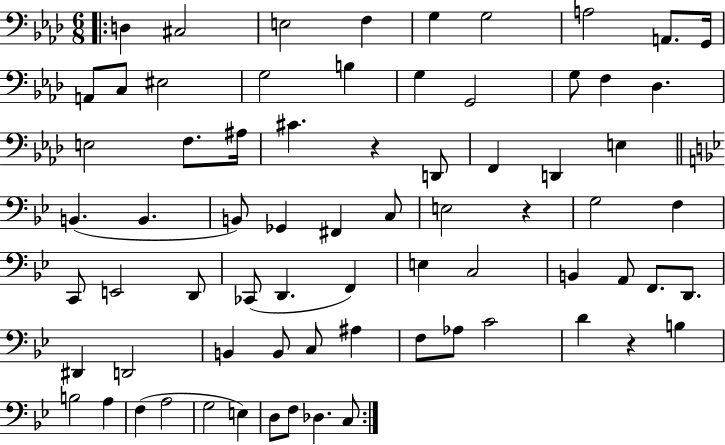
{
  \clef bass
  \numericTimeSignature
  \time 6/8
  \key aes \major
  \repeat volta 2 { \bar ".|:" d4 cis2 | e2 f4 | g4 g2 | a2 a,8. g,16 | \break a,8 c8 eis2 | g2 b4 | g4 g,2 | g8 f4 des4. | \break e2 f8. ais16 | cis'4. r4 d,8 | f,4 d,4 e4 | \bar "||" \break \key bes \major b,4.( b,4. | b,8) ges,4 fis,4 c8 | e2 r4 | g2 f4 | \break c,8 e,2 d,8 | ces,8( d,4. f,4) | e4 c2 | b,4 a,8 f,8. d,8. | \break dis,4 d,2 | b,4 b,8 c8 ais4 | f8 aes8 c'2 | d'4 r4 b4 | \break b2 a4 | f4( a2 | g2 e4) | d8 f8 des4. c8 | \break }
}